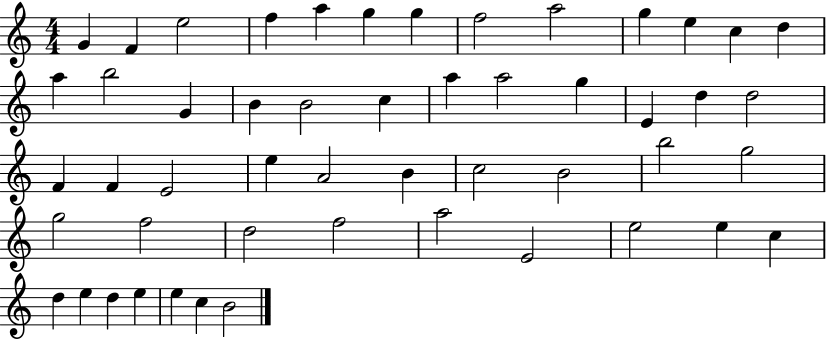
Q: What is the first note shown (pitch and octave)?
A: G4